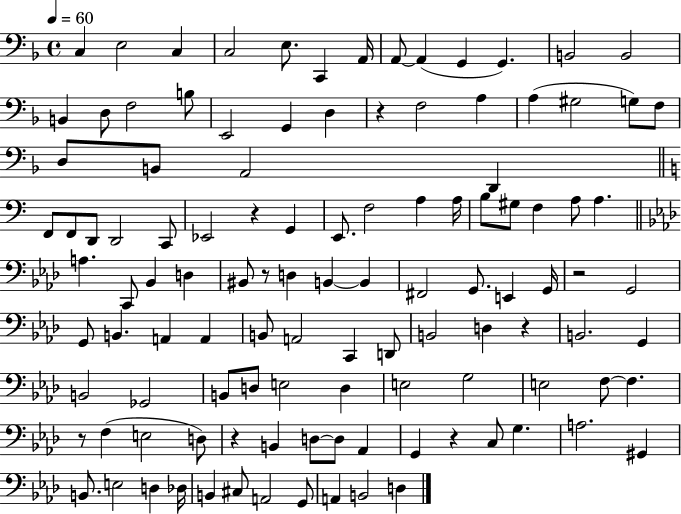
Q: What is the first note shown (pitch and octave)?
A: C3